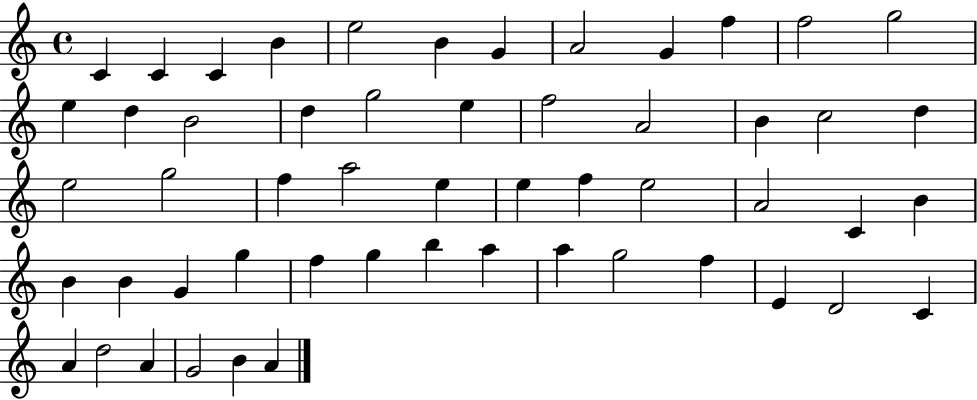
C4/q C4/q C4/q B4/q E5/h B4/q G4/q A4/h G4/q F5/q F5/h G5/h E5/q D5/q B4/h D5/q G5/h E5/q F5/h A4/h B4/q C5/h D5/q E5/h G5/h F5/q A5/h E5/q E5/q F5/q E5/h A4/h C4/q B4/q B4/q B4/q G4/q G5/q F5/q G5/q B5/q A5/q A5/q G5/h F5/q E4/q D4/h C4/q A4/q D5/h A4/q G4/h B4/q A4/q